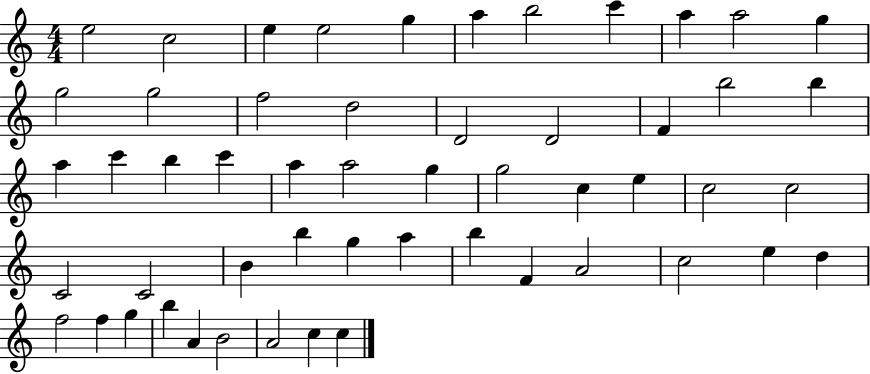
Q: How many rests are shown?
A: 0